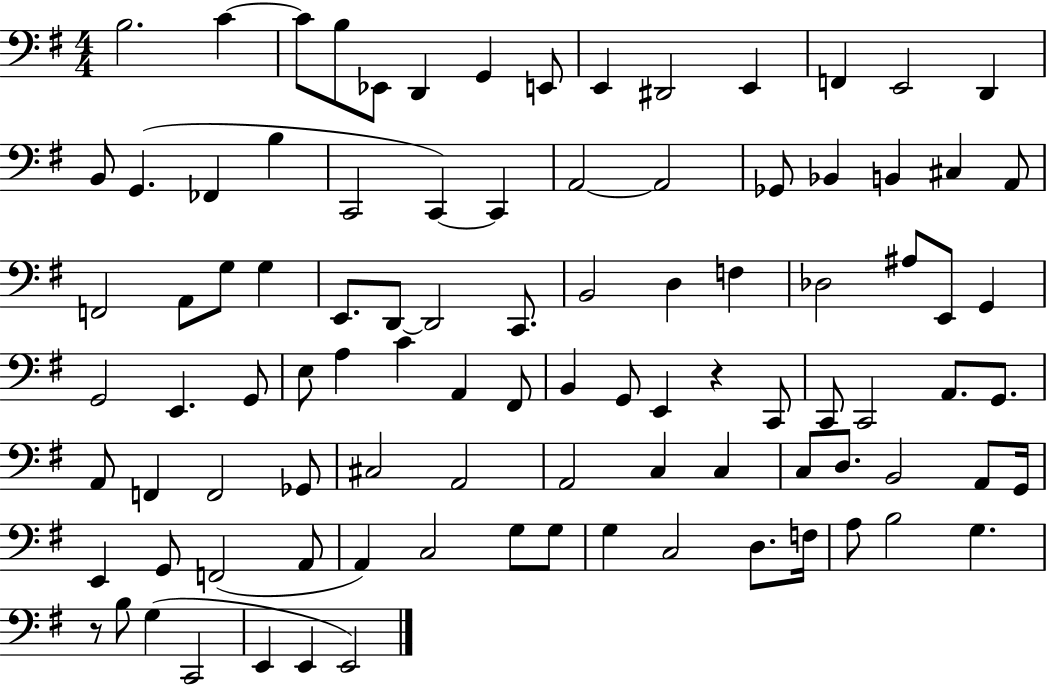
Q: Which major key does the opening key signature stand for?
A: G major